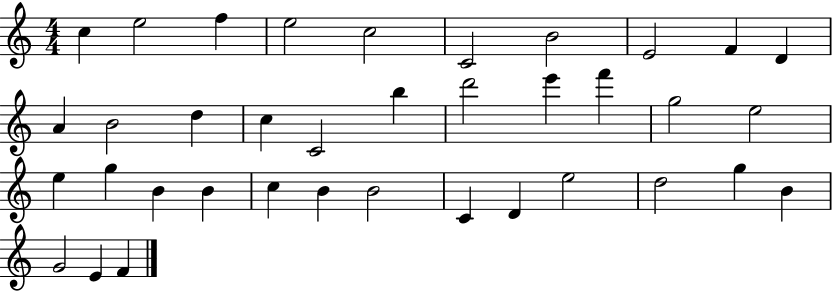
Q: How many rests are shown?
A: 0